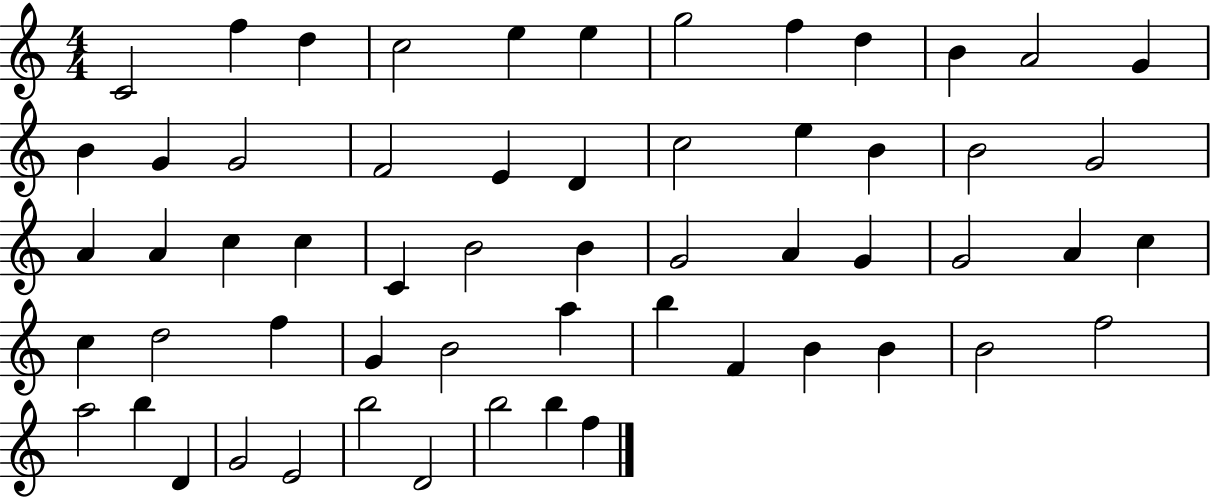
{
  \clef treble
  \numericTimeSignature
  \time 4/4
  \key c \major
  c'2 f''4 d''4 | c''2 e''4 e''4 | g''2 f''4 d''4 | b'4 a'2 g'4 | \break b'4 g'4 g'2 | f'2 e'4 d'4 | c''2 e''4 b'4 | b'2 g'2 | \break a'4 a'4 c''4 c''4 | c'4 b'2 b'4 | g'2 a'4 g'4 | g'2 a'4 c''4 | \break c''4 d''2 f''4 | g'4 b'2 a''4 | b''4 f'4 b'4 b'4 | b'2 f''2 | \break a''2 b''4 d'4 | g'2 e'2 | b''2 d'2 | b''2 b''4 f''4 | \break \bar "|."
}